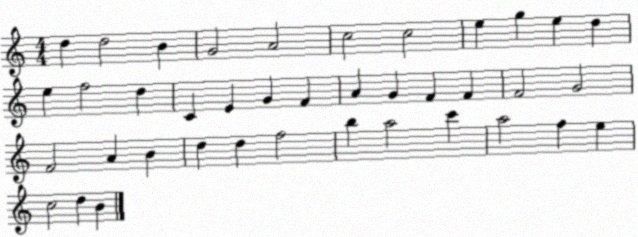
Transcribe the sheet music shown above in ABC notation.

X:1
T:
M:4/4
L:1/8
K:C
d2 d4 B2 | G4 A4 | c4 c4 | e2 g2 e2 d2 |
e2 f4 d2 | C2 E2 G2 F2 | A2 G2 F2 F2 | F4 G4 |
F4 A2 B2 | d2 d2 f4 | b2 a4 c'2 | a4 f2 e2 |
c4 d2 B2 |]